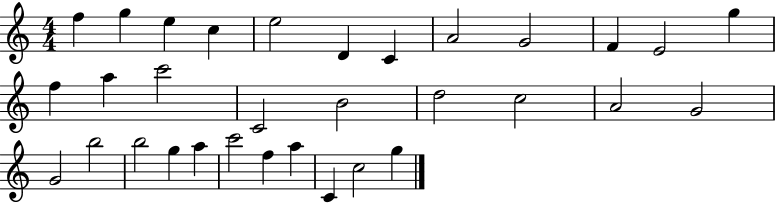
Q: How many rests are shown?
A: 0